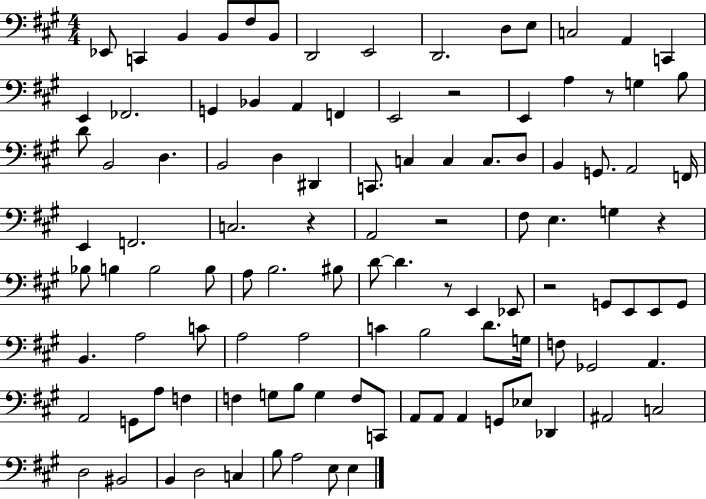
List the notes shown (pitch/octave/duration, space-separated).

Eb2/e C2/q B2/q B2/e F#3/e B2/e D2/h E2/h D2/h. D3/e E3/e C3/h A2/q C2/q E2/q Fb2/h. G2/q Bb2/q A2/q F2/q E2/h R/h E2/q A3/q R/e G3/q B3/e D4/e B2/h D3/q. B2/h D3/q D#2/q C2/e. C3/q C3/q C3/e. D3/e B2/q G2/e. A2/h F2/s E2/q F2/h. C3/h. R/q A2/h R/h F#3/e E3/q. G3/q R/q Bb3/e B3/q B3/h B3/e A3/e B3/h. B#3/e D4/e D4/q. R/e E2/q Eb2/e R/h G2/e E2/e E2/e G2/e B2/q. A3/h C4/e A3/h A3/h C4/q B3/h D4/e. G3/s F3/e Gb2/h A2/q. A2/h G2/e A3/e F3/q F3/q G3/e B3/e G3/q F3/e C2/e A2/e A2/e A2/q G2/e Eb3/e Db2/q A#2/h C3/h D3/h B#2/h B2/q D3/h C3/q B3/e A3/h E3/e E3/q